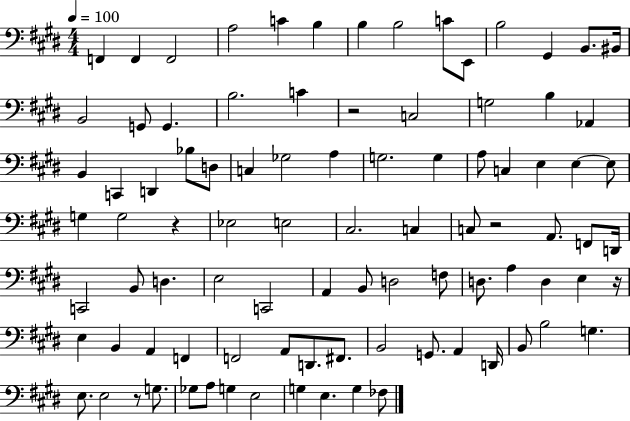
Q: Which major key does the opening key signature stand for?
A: E major